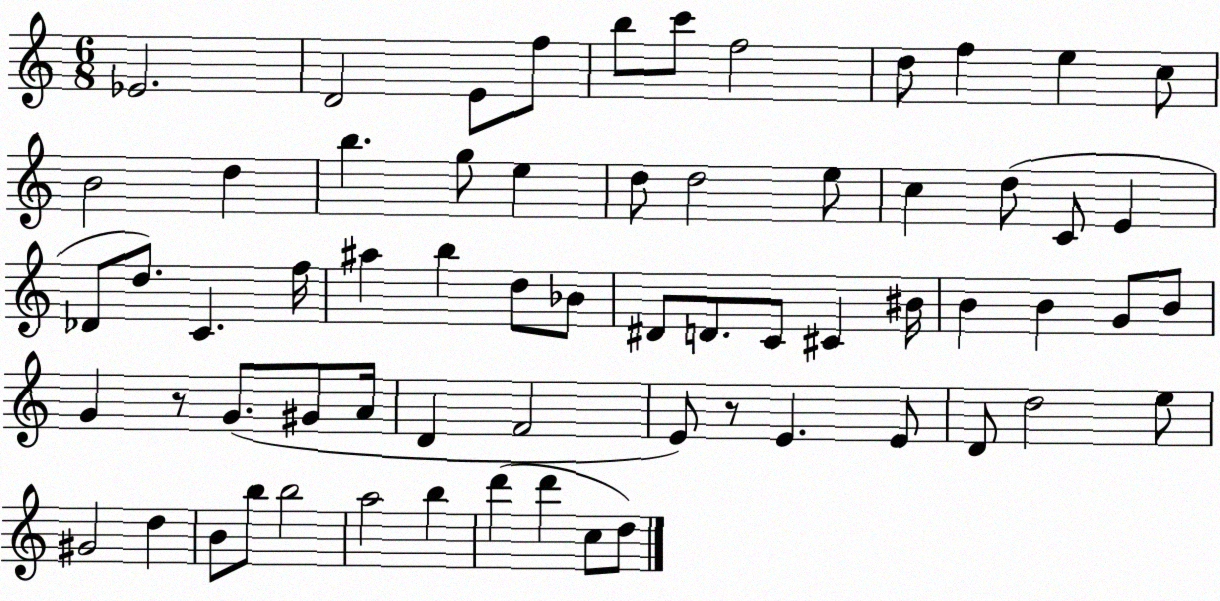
X:1
T:
M:6/8
L:1/8
K:C
_E6 | D4 E f | b c' f4 | d f2 e2 c |
B4 d2 | b3 g e2 | d d4 e | c2 (d C E2 |
_D =d3/2) C3 f/2 | ^a2 b2 d _B | ^D =D3/2 C ^C2 ^B/2 | B2 B2 G B |
G2 z (G3/2 ^G A/2 | D2 F4 | E) z E3 E | D d4 e |
^G4 d2 | B b b4 | a4 b2 | (d'2 d'2 c d) |]